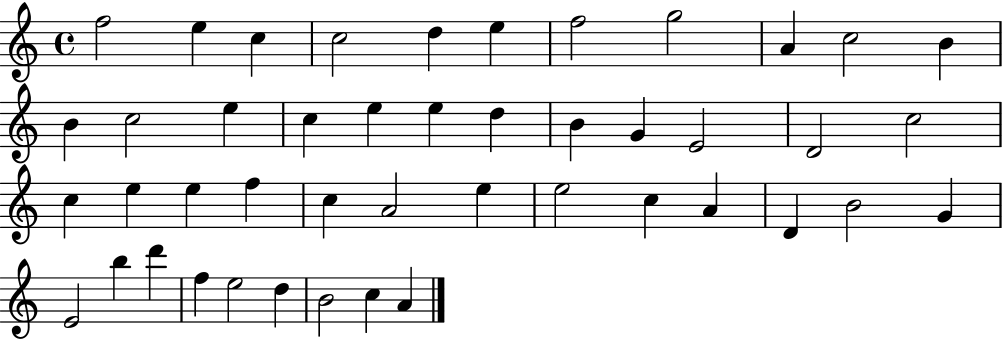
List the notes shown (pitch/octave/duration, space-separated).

F5/h E5/q C5/q C5/h D5/q E5/q F5/h G5/h A4/q C5/h B4/q B4/q C5/h E5/q C5/q E5/q E5/q D5/q B4/q G4/q E4/h D4/h C5/h C5/q E5/q E5/q F5/q C5/q A4/h E5/q E5/h C5/q A4/q D4/q B4/h G4/q E4/h B5/q D6/q F5/q E5/h D5/q B4/h C5/q A4/q